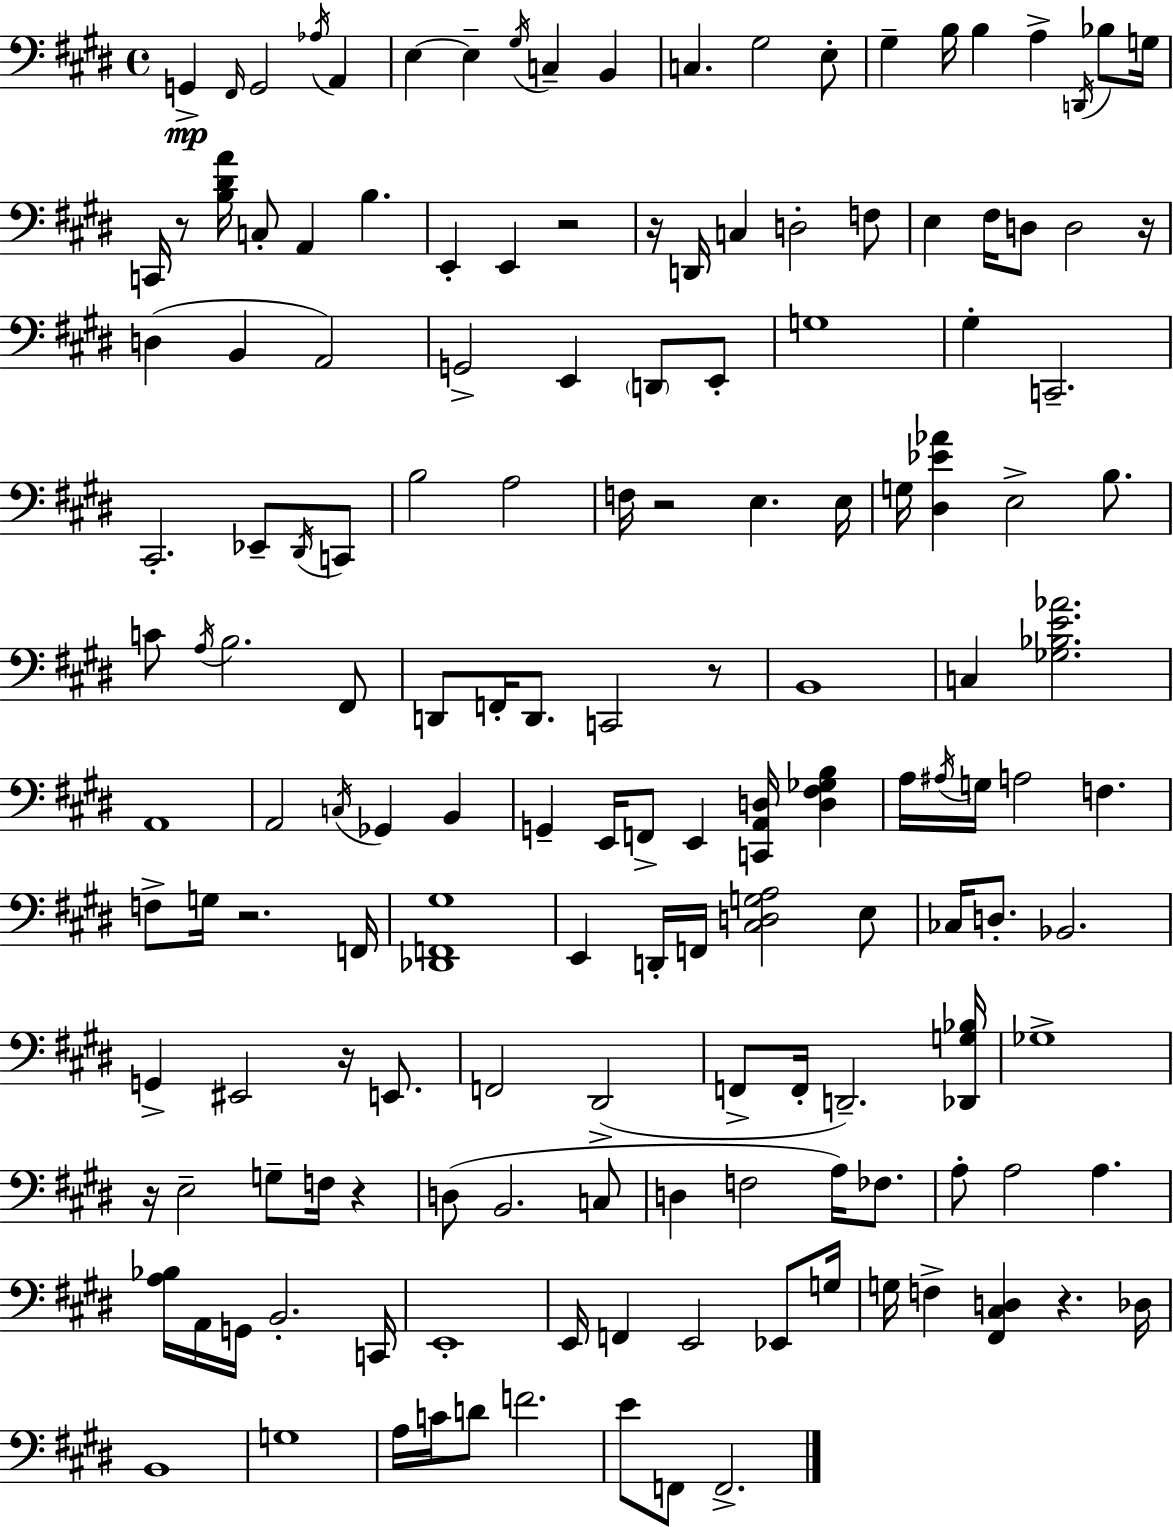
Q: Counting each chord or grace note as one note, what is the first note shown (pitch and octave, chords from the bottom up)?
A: G2